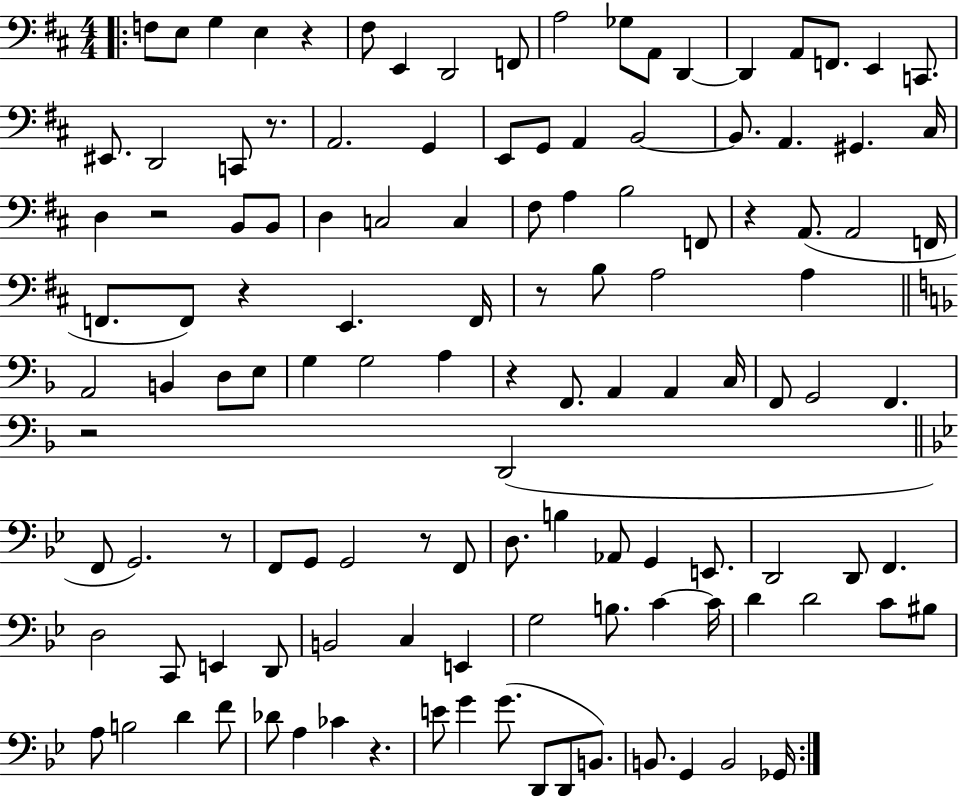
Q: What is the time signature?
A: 4/4